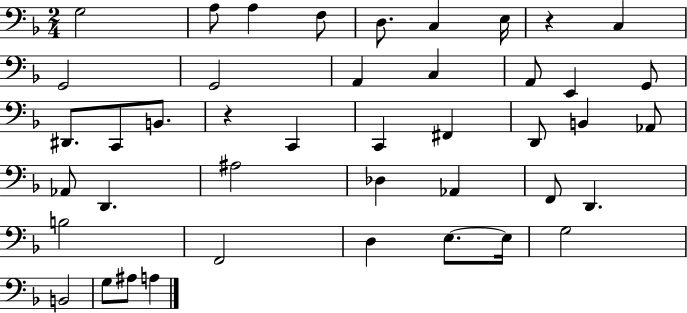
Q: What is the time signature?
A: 2/4